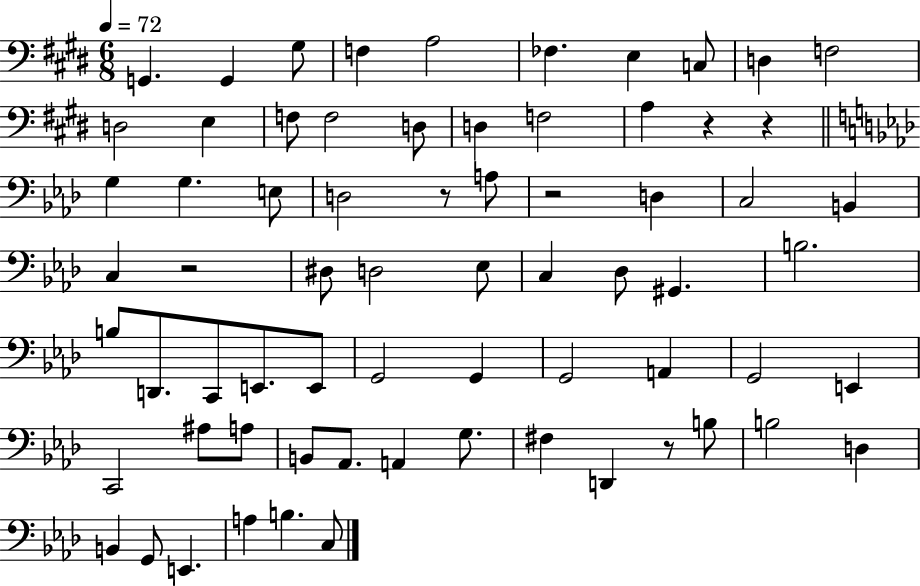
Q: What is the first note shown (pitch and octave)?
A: G2